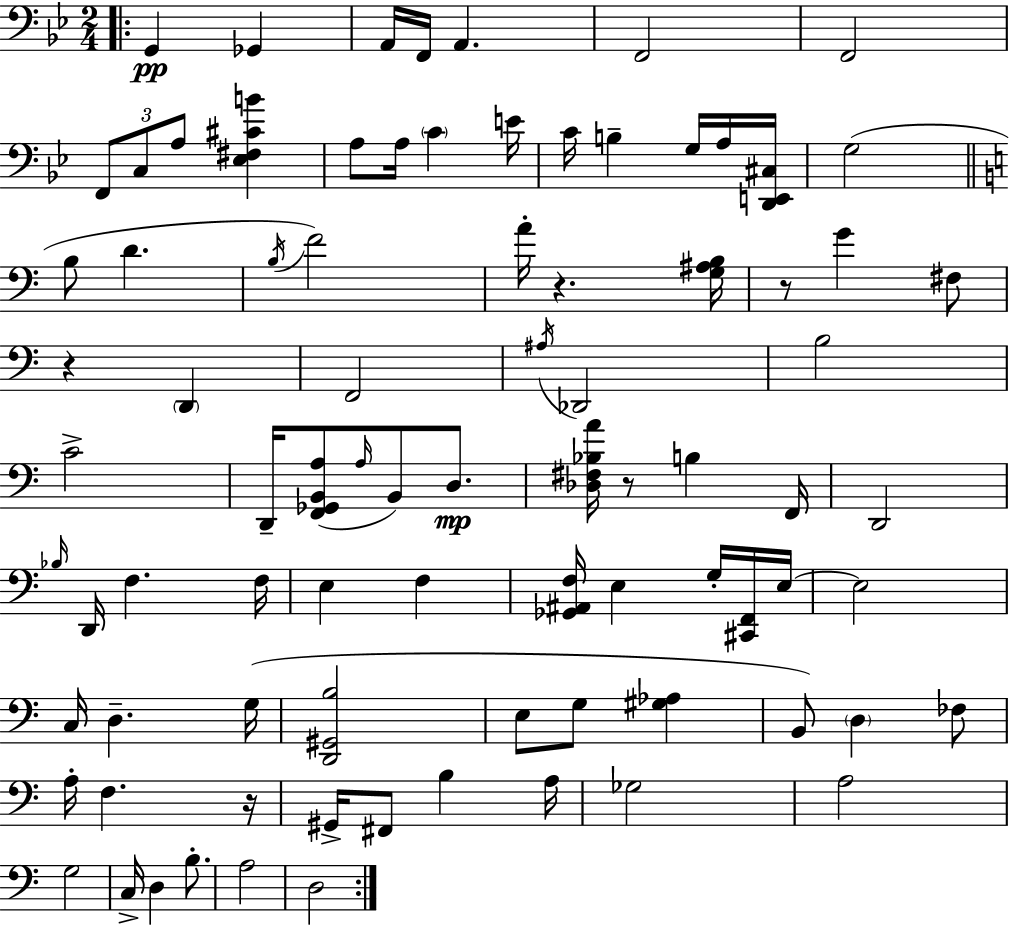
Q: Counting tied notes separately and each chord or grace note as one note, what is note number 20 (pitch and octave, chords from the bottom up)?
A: [D2,E2,C#3]